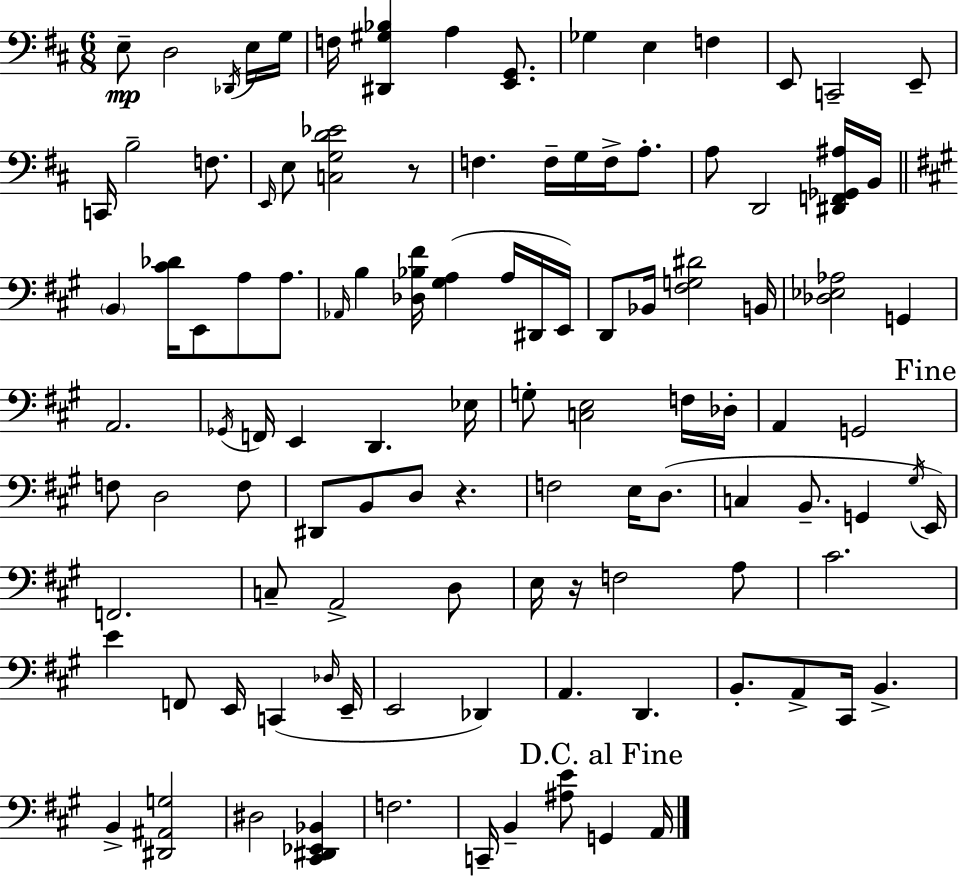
E3/e D3/h {Db2/s} E3/s G3/s F3/s [D#2,G#3,Bb3]/q A3/q [E2,G2]/e. Gb3/q E3/q F3/q E2/e C2/h E2/e C2/s B3/h F3/e. {E2/s} E3/e [C3,G3,D4,Eb4]/h R/e F3/q. F3/s G3/s F3/s A3/e. A3/e D2/h [D#2,F2,Gb2,A#3]/s B2/s B2/q [C#4,Db4]/s E2/e A3/e A3/e. {Ab2/s} B3/q [Db3,Bb3,F#4]/s [G#3,A3]/q A3/s D#2/s E2/s D2/e Bb2/s [F#3,G3,D#4]/h B2/s [Db3,Eb3,Ab3]/h G2/q A2/h. {Gb2/s} F2/s E2/q D2/q. Eb3/s G3/e [C3,E3]/h F3/s Db3/s A2/q G2/h F3/e D3/h F3/e D#2/e B2/e D3/e R/q. F3/h E3/s D3/e. C3/q B2/e. G2/q {G#3/s} E2/s F2/h. C3/e A2/h D3/e E3/s R/s F3/h A3/e C#4/h. E4/q F2/e E2/s C2/q {Db3/s} E2/s E2/h Db2/q A2/q. D2/q. B2/e. A2/e C#2/s B2/q. B2/q [D#2,A#2,G3]/h D#3/h [C#2,D#2,Eb2,Bb2]/q F3/h. C2/s B2/q [A#3,E4]/e G2/q A2/s